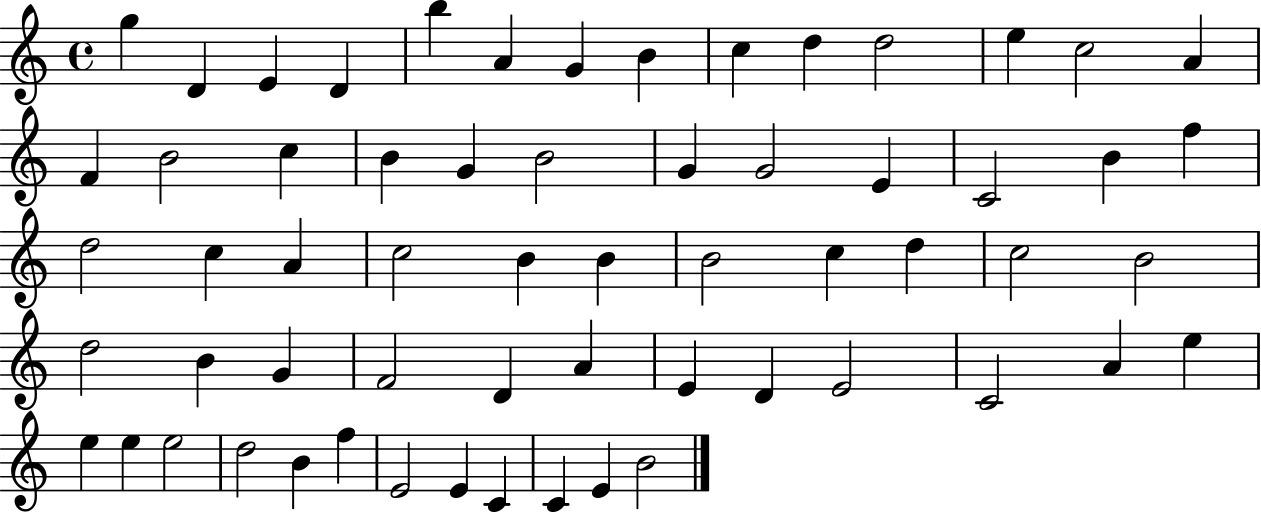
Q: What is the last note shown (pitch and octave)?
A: B4